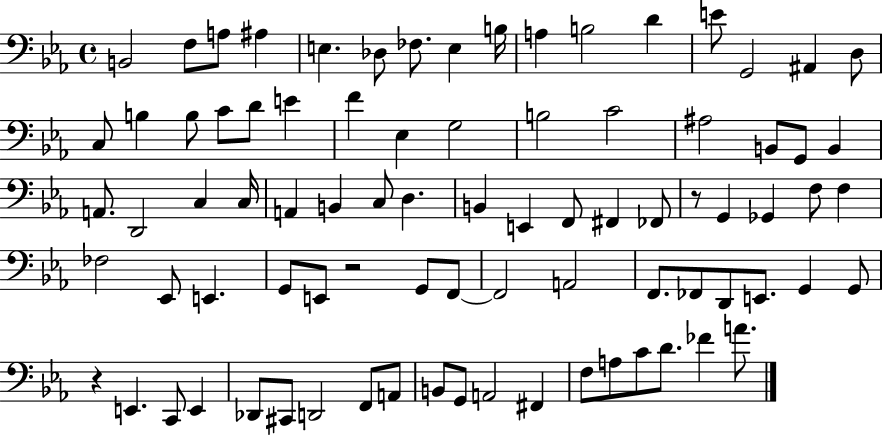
X:1
T:
M:C
L:1/8
K:Eb clef=bass
=B,,4 F, =A, ^A,2 | =E,3 _D, _F,3/2 =E,2 =B,/2 | =A,2 =B,4 D2 | =E G,,4 ^A,,2 D, |
C, =B,2 =B, C D =E2 | F2 E,2 G,4 | =B,4 C4 | ^A,4 =B,, G,, =B,,2 |
=A,,3/2 D,,4 C,2 C,/2 | =A,,2 =B,,2 C, D,3 | =B,,2 =E,,2 F,, ^F,,2 _F,, | z G,,2 _G,,2 F, F,2 |
_F,4 E,, =E,,3 | G,, =E,, z4 G,, F,,- | F,,4 =A,,4 | F,,3/2 _F,, D,, =E,,3/2 G,,2 G,, |
z2 =E,,3 C,, =E,,2 | _D,, ^C,, =D,,4 F,, =A,, | =B,, G,, =A,,4 ^F,,2 | F, =A, C D3/2 _F2 =A3/2 |]